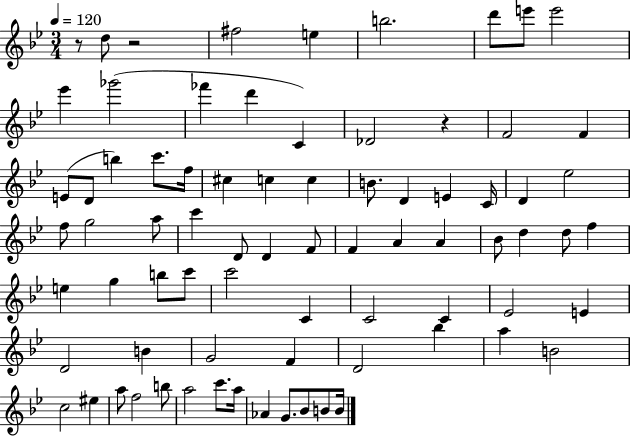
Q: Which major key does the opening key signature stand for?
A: Bb major